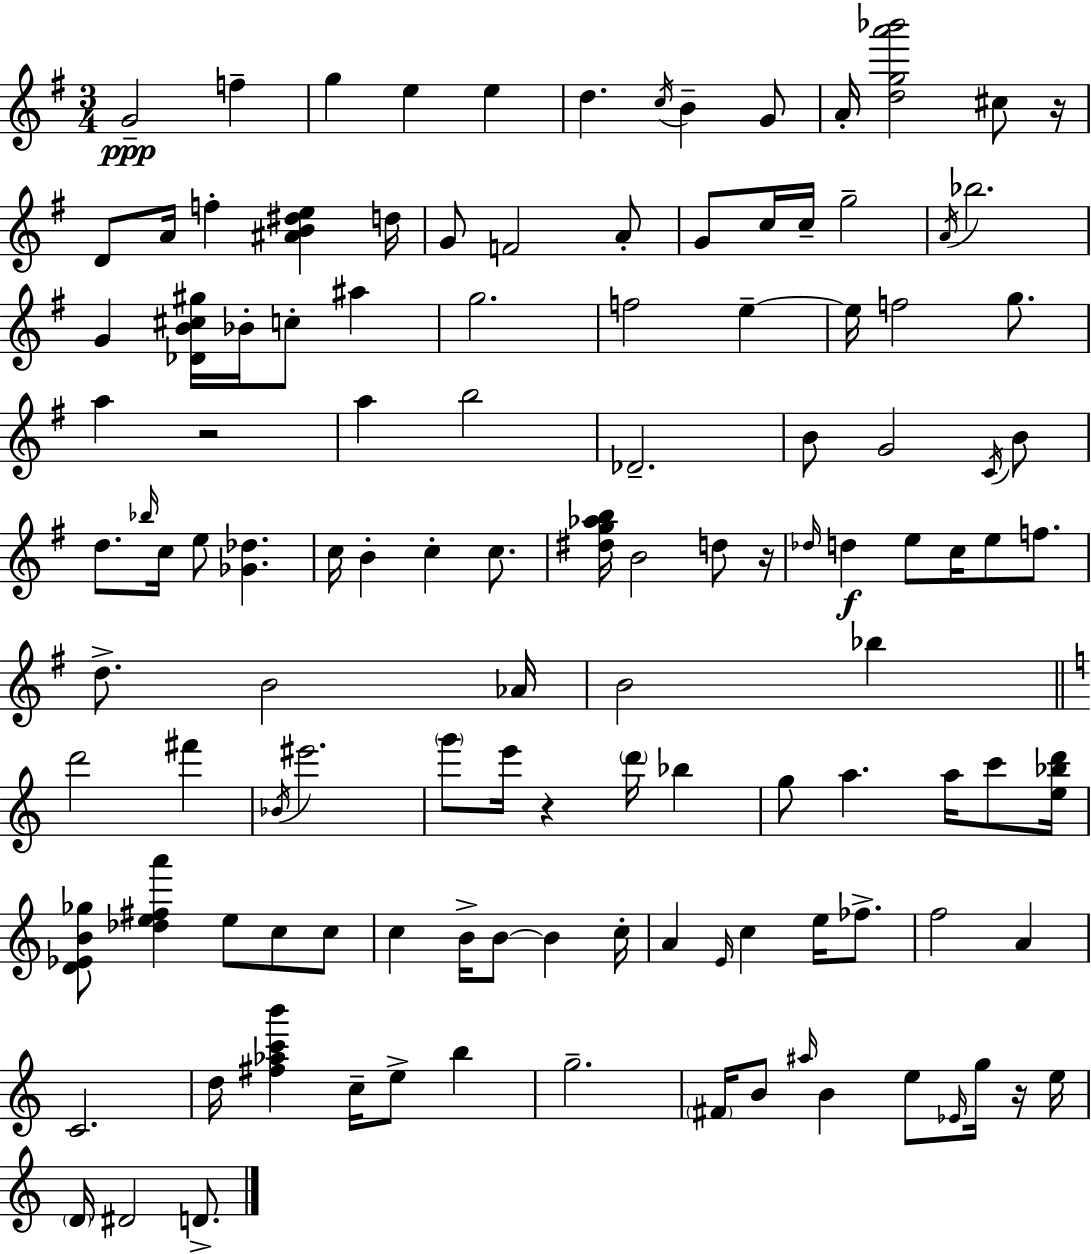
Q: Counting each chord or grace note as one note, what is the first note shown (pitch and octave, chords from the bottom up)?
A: G4